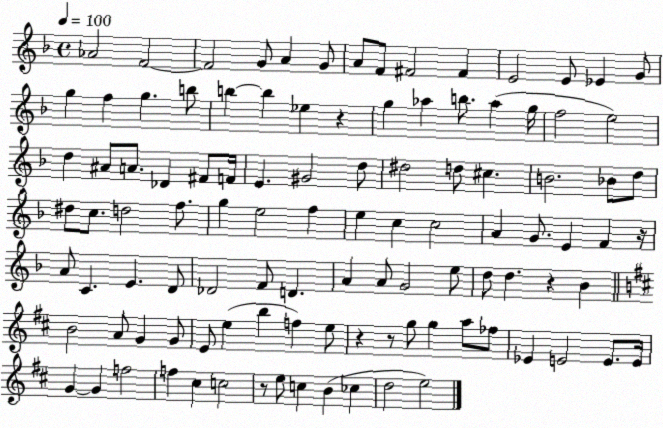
X:1
T:
M:C
L:1/8
Q:1/4=100
K:F
_A4 F4- | F4 G A2 G | A F ^F4 ^F2 | E4 E _E2 G |
g2 f2 g3 =b | =b2- =b2 _e2 z2 | g2 _a2 =b3/2 (_a2 g/2 | f4 e4) |
d2 ^A =A3/2 _D2 ^F =F/2 | E3 ^G4 d | ^d4 =d ^c3 | =B6 _B d |
^d c3/2 =d4 f3/2 | g2 e4 f2 | e2 c2 c4 | A2 G3/2 E2 F2 z/2 |
A C3 E3 D | _D4 F =D3 | A2 A G4 e | d d3 z2 B2 ||
K:Bm
B4 A G2 G | E (e2 b2 =f2) e | z2 z g g2 a _f | _E2 =E4 =E3/2 =E/2 |
G2- G2 =f4 | =f2 c2 =c4 | z e =c2 (B2 _c2 | d4 e4) |]